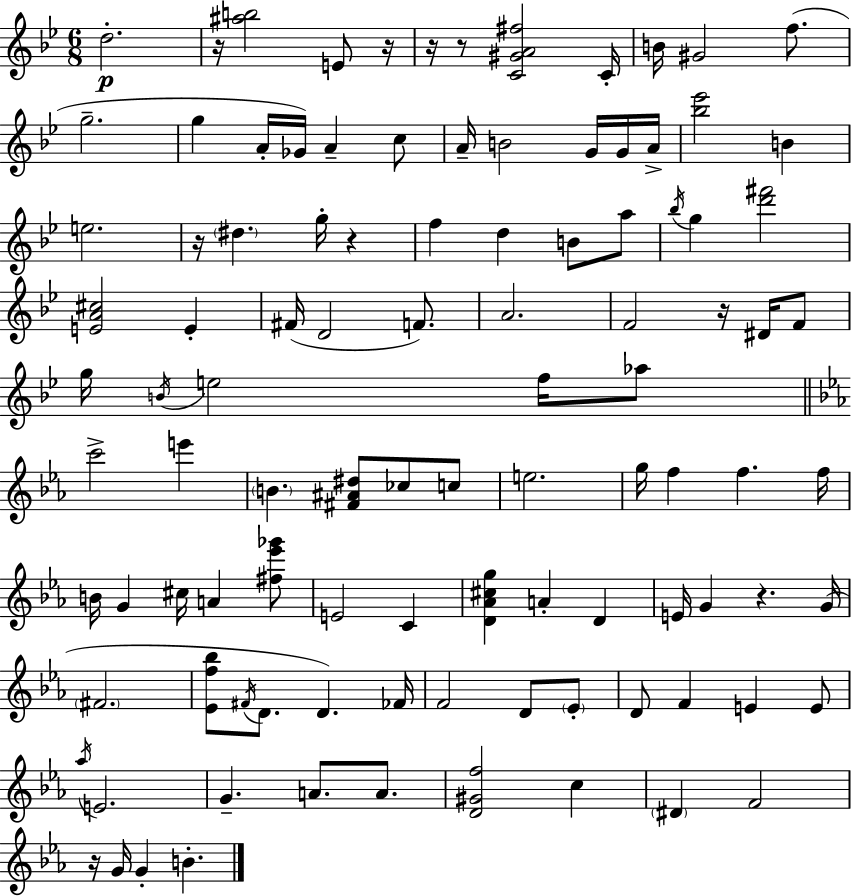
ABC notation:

X:1
T:
M:6/8
L:1/8
K:Gm
!p!.d6 | z/2 [^a=b]4 =E z/2 | z/2 z [C^GA^f]4 .C/2 | =B/2 ^G4 (f3/2 |
!tenuto!g6 | g2 .A/2 _G/2) !tenuto!A2 c | !tenuto!A/2 =B4 G/2 G/2 !accent!A/2 | [be']4 =B2 |
=e6 | z/2 ^d3 .g/2 z2 | f2 d2 =B a | {/b/2} g2 [d'^f']4 |
[=EA^c]4 .=E2 | (^F/2 D4 =F3/2) | A6 | F4 z/2 ^D/2 F |
g/2 {/=B/2} =e4 f/2 _a ||
K:Cm
!accent!c'4 =e'2 | =B3 [^F^A^d] _c =c | =e6 | g/2 f2 f3 f/2 |
=B/2 G2 ^c/2 =A2 [^fe'_g'] | =E4 C2 | [DA^cg]2 .=A2 D2 | =E/2 G2 z3 (G/2 |
^F6 | [Efb] {/^F/2} D3/2 D3) _F/2 | F4 D .E | D F2 =E2 =E |
{/a/2} =E6 | !tenuto!G3 =A3/2 =A3/2 | [D^Gf]4 c2 | ^D2 F4 |
z/2 G/2 .G2 .=B3 |]